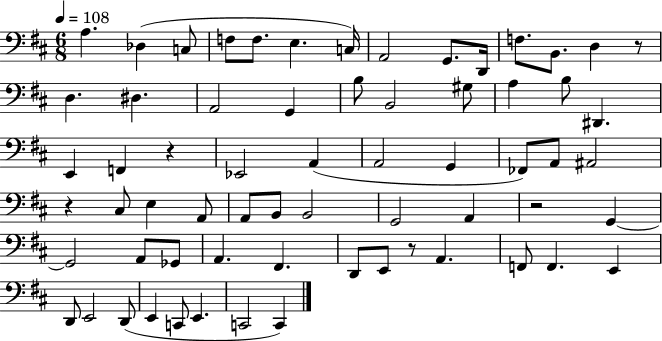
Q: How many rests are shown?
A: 5